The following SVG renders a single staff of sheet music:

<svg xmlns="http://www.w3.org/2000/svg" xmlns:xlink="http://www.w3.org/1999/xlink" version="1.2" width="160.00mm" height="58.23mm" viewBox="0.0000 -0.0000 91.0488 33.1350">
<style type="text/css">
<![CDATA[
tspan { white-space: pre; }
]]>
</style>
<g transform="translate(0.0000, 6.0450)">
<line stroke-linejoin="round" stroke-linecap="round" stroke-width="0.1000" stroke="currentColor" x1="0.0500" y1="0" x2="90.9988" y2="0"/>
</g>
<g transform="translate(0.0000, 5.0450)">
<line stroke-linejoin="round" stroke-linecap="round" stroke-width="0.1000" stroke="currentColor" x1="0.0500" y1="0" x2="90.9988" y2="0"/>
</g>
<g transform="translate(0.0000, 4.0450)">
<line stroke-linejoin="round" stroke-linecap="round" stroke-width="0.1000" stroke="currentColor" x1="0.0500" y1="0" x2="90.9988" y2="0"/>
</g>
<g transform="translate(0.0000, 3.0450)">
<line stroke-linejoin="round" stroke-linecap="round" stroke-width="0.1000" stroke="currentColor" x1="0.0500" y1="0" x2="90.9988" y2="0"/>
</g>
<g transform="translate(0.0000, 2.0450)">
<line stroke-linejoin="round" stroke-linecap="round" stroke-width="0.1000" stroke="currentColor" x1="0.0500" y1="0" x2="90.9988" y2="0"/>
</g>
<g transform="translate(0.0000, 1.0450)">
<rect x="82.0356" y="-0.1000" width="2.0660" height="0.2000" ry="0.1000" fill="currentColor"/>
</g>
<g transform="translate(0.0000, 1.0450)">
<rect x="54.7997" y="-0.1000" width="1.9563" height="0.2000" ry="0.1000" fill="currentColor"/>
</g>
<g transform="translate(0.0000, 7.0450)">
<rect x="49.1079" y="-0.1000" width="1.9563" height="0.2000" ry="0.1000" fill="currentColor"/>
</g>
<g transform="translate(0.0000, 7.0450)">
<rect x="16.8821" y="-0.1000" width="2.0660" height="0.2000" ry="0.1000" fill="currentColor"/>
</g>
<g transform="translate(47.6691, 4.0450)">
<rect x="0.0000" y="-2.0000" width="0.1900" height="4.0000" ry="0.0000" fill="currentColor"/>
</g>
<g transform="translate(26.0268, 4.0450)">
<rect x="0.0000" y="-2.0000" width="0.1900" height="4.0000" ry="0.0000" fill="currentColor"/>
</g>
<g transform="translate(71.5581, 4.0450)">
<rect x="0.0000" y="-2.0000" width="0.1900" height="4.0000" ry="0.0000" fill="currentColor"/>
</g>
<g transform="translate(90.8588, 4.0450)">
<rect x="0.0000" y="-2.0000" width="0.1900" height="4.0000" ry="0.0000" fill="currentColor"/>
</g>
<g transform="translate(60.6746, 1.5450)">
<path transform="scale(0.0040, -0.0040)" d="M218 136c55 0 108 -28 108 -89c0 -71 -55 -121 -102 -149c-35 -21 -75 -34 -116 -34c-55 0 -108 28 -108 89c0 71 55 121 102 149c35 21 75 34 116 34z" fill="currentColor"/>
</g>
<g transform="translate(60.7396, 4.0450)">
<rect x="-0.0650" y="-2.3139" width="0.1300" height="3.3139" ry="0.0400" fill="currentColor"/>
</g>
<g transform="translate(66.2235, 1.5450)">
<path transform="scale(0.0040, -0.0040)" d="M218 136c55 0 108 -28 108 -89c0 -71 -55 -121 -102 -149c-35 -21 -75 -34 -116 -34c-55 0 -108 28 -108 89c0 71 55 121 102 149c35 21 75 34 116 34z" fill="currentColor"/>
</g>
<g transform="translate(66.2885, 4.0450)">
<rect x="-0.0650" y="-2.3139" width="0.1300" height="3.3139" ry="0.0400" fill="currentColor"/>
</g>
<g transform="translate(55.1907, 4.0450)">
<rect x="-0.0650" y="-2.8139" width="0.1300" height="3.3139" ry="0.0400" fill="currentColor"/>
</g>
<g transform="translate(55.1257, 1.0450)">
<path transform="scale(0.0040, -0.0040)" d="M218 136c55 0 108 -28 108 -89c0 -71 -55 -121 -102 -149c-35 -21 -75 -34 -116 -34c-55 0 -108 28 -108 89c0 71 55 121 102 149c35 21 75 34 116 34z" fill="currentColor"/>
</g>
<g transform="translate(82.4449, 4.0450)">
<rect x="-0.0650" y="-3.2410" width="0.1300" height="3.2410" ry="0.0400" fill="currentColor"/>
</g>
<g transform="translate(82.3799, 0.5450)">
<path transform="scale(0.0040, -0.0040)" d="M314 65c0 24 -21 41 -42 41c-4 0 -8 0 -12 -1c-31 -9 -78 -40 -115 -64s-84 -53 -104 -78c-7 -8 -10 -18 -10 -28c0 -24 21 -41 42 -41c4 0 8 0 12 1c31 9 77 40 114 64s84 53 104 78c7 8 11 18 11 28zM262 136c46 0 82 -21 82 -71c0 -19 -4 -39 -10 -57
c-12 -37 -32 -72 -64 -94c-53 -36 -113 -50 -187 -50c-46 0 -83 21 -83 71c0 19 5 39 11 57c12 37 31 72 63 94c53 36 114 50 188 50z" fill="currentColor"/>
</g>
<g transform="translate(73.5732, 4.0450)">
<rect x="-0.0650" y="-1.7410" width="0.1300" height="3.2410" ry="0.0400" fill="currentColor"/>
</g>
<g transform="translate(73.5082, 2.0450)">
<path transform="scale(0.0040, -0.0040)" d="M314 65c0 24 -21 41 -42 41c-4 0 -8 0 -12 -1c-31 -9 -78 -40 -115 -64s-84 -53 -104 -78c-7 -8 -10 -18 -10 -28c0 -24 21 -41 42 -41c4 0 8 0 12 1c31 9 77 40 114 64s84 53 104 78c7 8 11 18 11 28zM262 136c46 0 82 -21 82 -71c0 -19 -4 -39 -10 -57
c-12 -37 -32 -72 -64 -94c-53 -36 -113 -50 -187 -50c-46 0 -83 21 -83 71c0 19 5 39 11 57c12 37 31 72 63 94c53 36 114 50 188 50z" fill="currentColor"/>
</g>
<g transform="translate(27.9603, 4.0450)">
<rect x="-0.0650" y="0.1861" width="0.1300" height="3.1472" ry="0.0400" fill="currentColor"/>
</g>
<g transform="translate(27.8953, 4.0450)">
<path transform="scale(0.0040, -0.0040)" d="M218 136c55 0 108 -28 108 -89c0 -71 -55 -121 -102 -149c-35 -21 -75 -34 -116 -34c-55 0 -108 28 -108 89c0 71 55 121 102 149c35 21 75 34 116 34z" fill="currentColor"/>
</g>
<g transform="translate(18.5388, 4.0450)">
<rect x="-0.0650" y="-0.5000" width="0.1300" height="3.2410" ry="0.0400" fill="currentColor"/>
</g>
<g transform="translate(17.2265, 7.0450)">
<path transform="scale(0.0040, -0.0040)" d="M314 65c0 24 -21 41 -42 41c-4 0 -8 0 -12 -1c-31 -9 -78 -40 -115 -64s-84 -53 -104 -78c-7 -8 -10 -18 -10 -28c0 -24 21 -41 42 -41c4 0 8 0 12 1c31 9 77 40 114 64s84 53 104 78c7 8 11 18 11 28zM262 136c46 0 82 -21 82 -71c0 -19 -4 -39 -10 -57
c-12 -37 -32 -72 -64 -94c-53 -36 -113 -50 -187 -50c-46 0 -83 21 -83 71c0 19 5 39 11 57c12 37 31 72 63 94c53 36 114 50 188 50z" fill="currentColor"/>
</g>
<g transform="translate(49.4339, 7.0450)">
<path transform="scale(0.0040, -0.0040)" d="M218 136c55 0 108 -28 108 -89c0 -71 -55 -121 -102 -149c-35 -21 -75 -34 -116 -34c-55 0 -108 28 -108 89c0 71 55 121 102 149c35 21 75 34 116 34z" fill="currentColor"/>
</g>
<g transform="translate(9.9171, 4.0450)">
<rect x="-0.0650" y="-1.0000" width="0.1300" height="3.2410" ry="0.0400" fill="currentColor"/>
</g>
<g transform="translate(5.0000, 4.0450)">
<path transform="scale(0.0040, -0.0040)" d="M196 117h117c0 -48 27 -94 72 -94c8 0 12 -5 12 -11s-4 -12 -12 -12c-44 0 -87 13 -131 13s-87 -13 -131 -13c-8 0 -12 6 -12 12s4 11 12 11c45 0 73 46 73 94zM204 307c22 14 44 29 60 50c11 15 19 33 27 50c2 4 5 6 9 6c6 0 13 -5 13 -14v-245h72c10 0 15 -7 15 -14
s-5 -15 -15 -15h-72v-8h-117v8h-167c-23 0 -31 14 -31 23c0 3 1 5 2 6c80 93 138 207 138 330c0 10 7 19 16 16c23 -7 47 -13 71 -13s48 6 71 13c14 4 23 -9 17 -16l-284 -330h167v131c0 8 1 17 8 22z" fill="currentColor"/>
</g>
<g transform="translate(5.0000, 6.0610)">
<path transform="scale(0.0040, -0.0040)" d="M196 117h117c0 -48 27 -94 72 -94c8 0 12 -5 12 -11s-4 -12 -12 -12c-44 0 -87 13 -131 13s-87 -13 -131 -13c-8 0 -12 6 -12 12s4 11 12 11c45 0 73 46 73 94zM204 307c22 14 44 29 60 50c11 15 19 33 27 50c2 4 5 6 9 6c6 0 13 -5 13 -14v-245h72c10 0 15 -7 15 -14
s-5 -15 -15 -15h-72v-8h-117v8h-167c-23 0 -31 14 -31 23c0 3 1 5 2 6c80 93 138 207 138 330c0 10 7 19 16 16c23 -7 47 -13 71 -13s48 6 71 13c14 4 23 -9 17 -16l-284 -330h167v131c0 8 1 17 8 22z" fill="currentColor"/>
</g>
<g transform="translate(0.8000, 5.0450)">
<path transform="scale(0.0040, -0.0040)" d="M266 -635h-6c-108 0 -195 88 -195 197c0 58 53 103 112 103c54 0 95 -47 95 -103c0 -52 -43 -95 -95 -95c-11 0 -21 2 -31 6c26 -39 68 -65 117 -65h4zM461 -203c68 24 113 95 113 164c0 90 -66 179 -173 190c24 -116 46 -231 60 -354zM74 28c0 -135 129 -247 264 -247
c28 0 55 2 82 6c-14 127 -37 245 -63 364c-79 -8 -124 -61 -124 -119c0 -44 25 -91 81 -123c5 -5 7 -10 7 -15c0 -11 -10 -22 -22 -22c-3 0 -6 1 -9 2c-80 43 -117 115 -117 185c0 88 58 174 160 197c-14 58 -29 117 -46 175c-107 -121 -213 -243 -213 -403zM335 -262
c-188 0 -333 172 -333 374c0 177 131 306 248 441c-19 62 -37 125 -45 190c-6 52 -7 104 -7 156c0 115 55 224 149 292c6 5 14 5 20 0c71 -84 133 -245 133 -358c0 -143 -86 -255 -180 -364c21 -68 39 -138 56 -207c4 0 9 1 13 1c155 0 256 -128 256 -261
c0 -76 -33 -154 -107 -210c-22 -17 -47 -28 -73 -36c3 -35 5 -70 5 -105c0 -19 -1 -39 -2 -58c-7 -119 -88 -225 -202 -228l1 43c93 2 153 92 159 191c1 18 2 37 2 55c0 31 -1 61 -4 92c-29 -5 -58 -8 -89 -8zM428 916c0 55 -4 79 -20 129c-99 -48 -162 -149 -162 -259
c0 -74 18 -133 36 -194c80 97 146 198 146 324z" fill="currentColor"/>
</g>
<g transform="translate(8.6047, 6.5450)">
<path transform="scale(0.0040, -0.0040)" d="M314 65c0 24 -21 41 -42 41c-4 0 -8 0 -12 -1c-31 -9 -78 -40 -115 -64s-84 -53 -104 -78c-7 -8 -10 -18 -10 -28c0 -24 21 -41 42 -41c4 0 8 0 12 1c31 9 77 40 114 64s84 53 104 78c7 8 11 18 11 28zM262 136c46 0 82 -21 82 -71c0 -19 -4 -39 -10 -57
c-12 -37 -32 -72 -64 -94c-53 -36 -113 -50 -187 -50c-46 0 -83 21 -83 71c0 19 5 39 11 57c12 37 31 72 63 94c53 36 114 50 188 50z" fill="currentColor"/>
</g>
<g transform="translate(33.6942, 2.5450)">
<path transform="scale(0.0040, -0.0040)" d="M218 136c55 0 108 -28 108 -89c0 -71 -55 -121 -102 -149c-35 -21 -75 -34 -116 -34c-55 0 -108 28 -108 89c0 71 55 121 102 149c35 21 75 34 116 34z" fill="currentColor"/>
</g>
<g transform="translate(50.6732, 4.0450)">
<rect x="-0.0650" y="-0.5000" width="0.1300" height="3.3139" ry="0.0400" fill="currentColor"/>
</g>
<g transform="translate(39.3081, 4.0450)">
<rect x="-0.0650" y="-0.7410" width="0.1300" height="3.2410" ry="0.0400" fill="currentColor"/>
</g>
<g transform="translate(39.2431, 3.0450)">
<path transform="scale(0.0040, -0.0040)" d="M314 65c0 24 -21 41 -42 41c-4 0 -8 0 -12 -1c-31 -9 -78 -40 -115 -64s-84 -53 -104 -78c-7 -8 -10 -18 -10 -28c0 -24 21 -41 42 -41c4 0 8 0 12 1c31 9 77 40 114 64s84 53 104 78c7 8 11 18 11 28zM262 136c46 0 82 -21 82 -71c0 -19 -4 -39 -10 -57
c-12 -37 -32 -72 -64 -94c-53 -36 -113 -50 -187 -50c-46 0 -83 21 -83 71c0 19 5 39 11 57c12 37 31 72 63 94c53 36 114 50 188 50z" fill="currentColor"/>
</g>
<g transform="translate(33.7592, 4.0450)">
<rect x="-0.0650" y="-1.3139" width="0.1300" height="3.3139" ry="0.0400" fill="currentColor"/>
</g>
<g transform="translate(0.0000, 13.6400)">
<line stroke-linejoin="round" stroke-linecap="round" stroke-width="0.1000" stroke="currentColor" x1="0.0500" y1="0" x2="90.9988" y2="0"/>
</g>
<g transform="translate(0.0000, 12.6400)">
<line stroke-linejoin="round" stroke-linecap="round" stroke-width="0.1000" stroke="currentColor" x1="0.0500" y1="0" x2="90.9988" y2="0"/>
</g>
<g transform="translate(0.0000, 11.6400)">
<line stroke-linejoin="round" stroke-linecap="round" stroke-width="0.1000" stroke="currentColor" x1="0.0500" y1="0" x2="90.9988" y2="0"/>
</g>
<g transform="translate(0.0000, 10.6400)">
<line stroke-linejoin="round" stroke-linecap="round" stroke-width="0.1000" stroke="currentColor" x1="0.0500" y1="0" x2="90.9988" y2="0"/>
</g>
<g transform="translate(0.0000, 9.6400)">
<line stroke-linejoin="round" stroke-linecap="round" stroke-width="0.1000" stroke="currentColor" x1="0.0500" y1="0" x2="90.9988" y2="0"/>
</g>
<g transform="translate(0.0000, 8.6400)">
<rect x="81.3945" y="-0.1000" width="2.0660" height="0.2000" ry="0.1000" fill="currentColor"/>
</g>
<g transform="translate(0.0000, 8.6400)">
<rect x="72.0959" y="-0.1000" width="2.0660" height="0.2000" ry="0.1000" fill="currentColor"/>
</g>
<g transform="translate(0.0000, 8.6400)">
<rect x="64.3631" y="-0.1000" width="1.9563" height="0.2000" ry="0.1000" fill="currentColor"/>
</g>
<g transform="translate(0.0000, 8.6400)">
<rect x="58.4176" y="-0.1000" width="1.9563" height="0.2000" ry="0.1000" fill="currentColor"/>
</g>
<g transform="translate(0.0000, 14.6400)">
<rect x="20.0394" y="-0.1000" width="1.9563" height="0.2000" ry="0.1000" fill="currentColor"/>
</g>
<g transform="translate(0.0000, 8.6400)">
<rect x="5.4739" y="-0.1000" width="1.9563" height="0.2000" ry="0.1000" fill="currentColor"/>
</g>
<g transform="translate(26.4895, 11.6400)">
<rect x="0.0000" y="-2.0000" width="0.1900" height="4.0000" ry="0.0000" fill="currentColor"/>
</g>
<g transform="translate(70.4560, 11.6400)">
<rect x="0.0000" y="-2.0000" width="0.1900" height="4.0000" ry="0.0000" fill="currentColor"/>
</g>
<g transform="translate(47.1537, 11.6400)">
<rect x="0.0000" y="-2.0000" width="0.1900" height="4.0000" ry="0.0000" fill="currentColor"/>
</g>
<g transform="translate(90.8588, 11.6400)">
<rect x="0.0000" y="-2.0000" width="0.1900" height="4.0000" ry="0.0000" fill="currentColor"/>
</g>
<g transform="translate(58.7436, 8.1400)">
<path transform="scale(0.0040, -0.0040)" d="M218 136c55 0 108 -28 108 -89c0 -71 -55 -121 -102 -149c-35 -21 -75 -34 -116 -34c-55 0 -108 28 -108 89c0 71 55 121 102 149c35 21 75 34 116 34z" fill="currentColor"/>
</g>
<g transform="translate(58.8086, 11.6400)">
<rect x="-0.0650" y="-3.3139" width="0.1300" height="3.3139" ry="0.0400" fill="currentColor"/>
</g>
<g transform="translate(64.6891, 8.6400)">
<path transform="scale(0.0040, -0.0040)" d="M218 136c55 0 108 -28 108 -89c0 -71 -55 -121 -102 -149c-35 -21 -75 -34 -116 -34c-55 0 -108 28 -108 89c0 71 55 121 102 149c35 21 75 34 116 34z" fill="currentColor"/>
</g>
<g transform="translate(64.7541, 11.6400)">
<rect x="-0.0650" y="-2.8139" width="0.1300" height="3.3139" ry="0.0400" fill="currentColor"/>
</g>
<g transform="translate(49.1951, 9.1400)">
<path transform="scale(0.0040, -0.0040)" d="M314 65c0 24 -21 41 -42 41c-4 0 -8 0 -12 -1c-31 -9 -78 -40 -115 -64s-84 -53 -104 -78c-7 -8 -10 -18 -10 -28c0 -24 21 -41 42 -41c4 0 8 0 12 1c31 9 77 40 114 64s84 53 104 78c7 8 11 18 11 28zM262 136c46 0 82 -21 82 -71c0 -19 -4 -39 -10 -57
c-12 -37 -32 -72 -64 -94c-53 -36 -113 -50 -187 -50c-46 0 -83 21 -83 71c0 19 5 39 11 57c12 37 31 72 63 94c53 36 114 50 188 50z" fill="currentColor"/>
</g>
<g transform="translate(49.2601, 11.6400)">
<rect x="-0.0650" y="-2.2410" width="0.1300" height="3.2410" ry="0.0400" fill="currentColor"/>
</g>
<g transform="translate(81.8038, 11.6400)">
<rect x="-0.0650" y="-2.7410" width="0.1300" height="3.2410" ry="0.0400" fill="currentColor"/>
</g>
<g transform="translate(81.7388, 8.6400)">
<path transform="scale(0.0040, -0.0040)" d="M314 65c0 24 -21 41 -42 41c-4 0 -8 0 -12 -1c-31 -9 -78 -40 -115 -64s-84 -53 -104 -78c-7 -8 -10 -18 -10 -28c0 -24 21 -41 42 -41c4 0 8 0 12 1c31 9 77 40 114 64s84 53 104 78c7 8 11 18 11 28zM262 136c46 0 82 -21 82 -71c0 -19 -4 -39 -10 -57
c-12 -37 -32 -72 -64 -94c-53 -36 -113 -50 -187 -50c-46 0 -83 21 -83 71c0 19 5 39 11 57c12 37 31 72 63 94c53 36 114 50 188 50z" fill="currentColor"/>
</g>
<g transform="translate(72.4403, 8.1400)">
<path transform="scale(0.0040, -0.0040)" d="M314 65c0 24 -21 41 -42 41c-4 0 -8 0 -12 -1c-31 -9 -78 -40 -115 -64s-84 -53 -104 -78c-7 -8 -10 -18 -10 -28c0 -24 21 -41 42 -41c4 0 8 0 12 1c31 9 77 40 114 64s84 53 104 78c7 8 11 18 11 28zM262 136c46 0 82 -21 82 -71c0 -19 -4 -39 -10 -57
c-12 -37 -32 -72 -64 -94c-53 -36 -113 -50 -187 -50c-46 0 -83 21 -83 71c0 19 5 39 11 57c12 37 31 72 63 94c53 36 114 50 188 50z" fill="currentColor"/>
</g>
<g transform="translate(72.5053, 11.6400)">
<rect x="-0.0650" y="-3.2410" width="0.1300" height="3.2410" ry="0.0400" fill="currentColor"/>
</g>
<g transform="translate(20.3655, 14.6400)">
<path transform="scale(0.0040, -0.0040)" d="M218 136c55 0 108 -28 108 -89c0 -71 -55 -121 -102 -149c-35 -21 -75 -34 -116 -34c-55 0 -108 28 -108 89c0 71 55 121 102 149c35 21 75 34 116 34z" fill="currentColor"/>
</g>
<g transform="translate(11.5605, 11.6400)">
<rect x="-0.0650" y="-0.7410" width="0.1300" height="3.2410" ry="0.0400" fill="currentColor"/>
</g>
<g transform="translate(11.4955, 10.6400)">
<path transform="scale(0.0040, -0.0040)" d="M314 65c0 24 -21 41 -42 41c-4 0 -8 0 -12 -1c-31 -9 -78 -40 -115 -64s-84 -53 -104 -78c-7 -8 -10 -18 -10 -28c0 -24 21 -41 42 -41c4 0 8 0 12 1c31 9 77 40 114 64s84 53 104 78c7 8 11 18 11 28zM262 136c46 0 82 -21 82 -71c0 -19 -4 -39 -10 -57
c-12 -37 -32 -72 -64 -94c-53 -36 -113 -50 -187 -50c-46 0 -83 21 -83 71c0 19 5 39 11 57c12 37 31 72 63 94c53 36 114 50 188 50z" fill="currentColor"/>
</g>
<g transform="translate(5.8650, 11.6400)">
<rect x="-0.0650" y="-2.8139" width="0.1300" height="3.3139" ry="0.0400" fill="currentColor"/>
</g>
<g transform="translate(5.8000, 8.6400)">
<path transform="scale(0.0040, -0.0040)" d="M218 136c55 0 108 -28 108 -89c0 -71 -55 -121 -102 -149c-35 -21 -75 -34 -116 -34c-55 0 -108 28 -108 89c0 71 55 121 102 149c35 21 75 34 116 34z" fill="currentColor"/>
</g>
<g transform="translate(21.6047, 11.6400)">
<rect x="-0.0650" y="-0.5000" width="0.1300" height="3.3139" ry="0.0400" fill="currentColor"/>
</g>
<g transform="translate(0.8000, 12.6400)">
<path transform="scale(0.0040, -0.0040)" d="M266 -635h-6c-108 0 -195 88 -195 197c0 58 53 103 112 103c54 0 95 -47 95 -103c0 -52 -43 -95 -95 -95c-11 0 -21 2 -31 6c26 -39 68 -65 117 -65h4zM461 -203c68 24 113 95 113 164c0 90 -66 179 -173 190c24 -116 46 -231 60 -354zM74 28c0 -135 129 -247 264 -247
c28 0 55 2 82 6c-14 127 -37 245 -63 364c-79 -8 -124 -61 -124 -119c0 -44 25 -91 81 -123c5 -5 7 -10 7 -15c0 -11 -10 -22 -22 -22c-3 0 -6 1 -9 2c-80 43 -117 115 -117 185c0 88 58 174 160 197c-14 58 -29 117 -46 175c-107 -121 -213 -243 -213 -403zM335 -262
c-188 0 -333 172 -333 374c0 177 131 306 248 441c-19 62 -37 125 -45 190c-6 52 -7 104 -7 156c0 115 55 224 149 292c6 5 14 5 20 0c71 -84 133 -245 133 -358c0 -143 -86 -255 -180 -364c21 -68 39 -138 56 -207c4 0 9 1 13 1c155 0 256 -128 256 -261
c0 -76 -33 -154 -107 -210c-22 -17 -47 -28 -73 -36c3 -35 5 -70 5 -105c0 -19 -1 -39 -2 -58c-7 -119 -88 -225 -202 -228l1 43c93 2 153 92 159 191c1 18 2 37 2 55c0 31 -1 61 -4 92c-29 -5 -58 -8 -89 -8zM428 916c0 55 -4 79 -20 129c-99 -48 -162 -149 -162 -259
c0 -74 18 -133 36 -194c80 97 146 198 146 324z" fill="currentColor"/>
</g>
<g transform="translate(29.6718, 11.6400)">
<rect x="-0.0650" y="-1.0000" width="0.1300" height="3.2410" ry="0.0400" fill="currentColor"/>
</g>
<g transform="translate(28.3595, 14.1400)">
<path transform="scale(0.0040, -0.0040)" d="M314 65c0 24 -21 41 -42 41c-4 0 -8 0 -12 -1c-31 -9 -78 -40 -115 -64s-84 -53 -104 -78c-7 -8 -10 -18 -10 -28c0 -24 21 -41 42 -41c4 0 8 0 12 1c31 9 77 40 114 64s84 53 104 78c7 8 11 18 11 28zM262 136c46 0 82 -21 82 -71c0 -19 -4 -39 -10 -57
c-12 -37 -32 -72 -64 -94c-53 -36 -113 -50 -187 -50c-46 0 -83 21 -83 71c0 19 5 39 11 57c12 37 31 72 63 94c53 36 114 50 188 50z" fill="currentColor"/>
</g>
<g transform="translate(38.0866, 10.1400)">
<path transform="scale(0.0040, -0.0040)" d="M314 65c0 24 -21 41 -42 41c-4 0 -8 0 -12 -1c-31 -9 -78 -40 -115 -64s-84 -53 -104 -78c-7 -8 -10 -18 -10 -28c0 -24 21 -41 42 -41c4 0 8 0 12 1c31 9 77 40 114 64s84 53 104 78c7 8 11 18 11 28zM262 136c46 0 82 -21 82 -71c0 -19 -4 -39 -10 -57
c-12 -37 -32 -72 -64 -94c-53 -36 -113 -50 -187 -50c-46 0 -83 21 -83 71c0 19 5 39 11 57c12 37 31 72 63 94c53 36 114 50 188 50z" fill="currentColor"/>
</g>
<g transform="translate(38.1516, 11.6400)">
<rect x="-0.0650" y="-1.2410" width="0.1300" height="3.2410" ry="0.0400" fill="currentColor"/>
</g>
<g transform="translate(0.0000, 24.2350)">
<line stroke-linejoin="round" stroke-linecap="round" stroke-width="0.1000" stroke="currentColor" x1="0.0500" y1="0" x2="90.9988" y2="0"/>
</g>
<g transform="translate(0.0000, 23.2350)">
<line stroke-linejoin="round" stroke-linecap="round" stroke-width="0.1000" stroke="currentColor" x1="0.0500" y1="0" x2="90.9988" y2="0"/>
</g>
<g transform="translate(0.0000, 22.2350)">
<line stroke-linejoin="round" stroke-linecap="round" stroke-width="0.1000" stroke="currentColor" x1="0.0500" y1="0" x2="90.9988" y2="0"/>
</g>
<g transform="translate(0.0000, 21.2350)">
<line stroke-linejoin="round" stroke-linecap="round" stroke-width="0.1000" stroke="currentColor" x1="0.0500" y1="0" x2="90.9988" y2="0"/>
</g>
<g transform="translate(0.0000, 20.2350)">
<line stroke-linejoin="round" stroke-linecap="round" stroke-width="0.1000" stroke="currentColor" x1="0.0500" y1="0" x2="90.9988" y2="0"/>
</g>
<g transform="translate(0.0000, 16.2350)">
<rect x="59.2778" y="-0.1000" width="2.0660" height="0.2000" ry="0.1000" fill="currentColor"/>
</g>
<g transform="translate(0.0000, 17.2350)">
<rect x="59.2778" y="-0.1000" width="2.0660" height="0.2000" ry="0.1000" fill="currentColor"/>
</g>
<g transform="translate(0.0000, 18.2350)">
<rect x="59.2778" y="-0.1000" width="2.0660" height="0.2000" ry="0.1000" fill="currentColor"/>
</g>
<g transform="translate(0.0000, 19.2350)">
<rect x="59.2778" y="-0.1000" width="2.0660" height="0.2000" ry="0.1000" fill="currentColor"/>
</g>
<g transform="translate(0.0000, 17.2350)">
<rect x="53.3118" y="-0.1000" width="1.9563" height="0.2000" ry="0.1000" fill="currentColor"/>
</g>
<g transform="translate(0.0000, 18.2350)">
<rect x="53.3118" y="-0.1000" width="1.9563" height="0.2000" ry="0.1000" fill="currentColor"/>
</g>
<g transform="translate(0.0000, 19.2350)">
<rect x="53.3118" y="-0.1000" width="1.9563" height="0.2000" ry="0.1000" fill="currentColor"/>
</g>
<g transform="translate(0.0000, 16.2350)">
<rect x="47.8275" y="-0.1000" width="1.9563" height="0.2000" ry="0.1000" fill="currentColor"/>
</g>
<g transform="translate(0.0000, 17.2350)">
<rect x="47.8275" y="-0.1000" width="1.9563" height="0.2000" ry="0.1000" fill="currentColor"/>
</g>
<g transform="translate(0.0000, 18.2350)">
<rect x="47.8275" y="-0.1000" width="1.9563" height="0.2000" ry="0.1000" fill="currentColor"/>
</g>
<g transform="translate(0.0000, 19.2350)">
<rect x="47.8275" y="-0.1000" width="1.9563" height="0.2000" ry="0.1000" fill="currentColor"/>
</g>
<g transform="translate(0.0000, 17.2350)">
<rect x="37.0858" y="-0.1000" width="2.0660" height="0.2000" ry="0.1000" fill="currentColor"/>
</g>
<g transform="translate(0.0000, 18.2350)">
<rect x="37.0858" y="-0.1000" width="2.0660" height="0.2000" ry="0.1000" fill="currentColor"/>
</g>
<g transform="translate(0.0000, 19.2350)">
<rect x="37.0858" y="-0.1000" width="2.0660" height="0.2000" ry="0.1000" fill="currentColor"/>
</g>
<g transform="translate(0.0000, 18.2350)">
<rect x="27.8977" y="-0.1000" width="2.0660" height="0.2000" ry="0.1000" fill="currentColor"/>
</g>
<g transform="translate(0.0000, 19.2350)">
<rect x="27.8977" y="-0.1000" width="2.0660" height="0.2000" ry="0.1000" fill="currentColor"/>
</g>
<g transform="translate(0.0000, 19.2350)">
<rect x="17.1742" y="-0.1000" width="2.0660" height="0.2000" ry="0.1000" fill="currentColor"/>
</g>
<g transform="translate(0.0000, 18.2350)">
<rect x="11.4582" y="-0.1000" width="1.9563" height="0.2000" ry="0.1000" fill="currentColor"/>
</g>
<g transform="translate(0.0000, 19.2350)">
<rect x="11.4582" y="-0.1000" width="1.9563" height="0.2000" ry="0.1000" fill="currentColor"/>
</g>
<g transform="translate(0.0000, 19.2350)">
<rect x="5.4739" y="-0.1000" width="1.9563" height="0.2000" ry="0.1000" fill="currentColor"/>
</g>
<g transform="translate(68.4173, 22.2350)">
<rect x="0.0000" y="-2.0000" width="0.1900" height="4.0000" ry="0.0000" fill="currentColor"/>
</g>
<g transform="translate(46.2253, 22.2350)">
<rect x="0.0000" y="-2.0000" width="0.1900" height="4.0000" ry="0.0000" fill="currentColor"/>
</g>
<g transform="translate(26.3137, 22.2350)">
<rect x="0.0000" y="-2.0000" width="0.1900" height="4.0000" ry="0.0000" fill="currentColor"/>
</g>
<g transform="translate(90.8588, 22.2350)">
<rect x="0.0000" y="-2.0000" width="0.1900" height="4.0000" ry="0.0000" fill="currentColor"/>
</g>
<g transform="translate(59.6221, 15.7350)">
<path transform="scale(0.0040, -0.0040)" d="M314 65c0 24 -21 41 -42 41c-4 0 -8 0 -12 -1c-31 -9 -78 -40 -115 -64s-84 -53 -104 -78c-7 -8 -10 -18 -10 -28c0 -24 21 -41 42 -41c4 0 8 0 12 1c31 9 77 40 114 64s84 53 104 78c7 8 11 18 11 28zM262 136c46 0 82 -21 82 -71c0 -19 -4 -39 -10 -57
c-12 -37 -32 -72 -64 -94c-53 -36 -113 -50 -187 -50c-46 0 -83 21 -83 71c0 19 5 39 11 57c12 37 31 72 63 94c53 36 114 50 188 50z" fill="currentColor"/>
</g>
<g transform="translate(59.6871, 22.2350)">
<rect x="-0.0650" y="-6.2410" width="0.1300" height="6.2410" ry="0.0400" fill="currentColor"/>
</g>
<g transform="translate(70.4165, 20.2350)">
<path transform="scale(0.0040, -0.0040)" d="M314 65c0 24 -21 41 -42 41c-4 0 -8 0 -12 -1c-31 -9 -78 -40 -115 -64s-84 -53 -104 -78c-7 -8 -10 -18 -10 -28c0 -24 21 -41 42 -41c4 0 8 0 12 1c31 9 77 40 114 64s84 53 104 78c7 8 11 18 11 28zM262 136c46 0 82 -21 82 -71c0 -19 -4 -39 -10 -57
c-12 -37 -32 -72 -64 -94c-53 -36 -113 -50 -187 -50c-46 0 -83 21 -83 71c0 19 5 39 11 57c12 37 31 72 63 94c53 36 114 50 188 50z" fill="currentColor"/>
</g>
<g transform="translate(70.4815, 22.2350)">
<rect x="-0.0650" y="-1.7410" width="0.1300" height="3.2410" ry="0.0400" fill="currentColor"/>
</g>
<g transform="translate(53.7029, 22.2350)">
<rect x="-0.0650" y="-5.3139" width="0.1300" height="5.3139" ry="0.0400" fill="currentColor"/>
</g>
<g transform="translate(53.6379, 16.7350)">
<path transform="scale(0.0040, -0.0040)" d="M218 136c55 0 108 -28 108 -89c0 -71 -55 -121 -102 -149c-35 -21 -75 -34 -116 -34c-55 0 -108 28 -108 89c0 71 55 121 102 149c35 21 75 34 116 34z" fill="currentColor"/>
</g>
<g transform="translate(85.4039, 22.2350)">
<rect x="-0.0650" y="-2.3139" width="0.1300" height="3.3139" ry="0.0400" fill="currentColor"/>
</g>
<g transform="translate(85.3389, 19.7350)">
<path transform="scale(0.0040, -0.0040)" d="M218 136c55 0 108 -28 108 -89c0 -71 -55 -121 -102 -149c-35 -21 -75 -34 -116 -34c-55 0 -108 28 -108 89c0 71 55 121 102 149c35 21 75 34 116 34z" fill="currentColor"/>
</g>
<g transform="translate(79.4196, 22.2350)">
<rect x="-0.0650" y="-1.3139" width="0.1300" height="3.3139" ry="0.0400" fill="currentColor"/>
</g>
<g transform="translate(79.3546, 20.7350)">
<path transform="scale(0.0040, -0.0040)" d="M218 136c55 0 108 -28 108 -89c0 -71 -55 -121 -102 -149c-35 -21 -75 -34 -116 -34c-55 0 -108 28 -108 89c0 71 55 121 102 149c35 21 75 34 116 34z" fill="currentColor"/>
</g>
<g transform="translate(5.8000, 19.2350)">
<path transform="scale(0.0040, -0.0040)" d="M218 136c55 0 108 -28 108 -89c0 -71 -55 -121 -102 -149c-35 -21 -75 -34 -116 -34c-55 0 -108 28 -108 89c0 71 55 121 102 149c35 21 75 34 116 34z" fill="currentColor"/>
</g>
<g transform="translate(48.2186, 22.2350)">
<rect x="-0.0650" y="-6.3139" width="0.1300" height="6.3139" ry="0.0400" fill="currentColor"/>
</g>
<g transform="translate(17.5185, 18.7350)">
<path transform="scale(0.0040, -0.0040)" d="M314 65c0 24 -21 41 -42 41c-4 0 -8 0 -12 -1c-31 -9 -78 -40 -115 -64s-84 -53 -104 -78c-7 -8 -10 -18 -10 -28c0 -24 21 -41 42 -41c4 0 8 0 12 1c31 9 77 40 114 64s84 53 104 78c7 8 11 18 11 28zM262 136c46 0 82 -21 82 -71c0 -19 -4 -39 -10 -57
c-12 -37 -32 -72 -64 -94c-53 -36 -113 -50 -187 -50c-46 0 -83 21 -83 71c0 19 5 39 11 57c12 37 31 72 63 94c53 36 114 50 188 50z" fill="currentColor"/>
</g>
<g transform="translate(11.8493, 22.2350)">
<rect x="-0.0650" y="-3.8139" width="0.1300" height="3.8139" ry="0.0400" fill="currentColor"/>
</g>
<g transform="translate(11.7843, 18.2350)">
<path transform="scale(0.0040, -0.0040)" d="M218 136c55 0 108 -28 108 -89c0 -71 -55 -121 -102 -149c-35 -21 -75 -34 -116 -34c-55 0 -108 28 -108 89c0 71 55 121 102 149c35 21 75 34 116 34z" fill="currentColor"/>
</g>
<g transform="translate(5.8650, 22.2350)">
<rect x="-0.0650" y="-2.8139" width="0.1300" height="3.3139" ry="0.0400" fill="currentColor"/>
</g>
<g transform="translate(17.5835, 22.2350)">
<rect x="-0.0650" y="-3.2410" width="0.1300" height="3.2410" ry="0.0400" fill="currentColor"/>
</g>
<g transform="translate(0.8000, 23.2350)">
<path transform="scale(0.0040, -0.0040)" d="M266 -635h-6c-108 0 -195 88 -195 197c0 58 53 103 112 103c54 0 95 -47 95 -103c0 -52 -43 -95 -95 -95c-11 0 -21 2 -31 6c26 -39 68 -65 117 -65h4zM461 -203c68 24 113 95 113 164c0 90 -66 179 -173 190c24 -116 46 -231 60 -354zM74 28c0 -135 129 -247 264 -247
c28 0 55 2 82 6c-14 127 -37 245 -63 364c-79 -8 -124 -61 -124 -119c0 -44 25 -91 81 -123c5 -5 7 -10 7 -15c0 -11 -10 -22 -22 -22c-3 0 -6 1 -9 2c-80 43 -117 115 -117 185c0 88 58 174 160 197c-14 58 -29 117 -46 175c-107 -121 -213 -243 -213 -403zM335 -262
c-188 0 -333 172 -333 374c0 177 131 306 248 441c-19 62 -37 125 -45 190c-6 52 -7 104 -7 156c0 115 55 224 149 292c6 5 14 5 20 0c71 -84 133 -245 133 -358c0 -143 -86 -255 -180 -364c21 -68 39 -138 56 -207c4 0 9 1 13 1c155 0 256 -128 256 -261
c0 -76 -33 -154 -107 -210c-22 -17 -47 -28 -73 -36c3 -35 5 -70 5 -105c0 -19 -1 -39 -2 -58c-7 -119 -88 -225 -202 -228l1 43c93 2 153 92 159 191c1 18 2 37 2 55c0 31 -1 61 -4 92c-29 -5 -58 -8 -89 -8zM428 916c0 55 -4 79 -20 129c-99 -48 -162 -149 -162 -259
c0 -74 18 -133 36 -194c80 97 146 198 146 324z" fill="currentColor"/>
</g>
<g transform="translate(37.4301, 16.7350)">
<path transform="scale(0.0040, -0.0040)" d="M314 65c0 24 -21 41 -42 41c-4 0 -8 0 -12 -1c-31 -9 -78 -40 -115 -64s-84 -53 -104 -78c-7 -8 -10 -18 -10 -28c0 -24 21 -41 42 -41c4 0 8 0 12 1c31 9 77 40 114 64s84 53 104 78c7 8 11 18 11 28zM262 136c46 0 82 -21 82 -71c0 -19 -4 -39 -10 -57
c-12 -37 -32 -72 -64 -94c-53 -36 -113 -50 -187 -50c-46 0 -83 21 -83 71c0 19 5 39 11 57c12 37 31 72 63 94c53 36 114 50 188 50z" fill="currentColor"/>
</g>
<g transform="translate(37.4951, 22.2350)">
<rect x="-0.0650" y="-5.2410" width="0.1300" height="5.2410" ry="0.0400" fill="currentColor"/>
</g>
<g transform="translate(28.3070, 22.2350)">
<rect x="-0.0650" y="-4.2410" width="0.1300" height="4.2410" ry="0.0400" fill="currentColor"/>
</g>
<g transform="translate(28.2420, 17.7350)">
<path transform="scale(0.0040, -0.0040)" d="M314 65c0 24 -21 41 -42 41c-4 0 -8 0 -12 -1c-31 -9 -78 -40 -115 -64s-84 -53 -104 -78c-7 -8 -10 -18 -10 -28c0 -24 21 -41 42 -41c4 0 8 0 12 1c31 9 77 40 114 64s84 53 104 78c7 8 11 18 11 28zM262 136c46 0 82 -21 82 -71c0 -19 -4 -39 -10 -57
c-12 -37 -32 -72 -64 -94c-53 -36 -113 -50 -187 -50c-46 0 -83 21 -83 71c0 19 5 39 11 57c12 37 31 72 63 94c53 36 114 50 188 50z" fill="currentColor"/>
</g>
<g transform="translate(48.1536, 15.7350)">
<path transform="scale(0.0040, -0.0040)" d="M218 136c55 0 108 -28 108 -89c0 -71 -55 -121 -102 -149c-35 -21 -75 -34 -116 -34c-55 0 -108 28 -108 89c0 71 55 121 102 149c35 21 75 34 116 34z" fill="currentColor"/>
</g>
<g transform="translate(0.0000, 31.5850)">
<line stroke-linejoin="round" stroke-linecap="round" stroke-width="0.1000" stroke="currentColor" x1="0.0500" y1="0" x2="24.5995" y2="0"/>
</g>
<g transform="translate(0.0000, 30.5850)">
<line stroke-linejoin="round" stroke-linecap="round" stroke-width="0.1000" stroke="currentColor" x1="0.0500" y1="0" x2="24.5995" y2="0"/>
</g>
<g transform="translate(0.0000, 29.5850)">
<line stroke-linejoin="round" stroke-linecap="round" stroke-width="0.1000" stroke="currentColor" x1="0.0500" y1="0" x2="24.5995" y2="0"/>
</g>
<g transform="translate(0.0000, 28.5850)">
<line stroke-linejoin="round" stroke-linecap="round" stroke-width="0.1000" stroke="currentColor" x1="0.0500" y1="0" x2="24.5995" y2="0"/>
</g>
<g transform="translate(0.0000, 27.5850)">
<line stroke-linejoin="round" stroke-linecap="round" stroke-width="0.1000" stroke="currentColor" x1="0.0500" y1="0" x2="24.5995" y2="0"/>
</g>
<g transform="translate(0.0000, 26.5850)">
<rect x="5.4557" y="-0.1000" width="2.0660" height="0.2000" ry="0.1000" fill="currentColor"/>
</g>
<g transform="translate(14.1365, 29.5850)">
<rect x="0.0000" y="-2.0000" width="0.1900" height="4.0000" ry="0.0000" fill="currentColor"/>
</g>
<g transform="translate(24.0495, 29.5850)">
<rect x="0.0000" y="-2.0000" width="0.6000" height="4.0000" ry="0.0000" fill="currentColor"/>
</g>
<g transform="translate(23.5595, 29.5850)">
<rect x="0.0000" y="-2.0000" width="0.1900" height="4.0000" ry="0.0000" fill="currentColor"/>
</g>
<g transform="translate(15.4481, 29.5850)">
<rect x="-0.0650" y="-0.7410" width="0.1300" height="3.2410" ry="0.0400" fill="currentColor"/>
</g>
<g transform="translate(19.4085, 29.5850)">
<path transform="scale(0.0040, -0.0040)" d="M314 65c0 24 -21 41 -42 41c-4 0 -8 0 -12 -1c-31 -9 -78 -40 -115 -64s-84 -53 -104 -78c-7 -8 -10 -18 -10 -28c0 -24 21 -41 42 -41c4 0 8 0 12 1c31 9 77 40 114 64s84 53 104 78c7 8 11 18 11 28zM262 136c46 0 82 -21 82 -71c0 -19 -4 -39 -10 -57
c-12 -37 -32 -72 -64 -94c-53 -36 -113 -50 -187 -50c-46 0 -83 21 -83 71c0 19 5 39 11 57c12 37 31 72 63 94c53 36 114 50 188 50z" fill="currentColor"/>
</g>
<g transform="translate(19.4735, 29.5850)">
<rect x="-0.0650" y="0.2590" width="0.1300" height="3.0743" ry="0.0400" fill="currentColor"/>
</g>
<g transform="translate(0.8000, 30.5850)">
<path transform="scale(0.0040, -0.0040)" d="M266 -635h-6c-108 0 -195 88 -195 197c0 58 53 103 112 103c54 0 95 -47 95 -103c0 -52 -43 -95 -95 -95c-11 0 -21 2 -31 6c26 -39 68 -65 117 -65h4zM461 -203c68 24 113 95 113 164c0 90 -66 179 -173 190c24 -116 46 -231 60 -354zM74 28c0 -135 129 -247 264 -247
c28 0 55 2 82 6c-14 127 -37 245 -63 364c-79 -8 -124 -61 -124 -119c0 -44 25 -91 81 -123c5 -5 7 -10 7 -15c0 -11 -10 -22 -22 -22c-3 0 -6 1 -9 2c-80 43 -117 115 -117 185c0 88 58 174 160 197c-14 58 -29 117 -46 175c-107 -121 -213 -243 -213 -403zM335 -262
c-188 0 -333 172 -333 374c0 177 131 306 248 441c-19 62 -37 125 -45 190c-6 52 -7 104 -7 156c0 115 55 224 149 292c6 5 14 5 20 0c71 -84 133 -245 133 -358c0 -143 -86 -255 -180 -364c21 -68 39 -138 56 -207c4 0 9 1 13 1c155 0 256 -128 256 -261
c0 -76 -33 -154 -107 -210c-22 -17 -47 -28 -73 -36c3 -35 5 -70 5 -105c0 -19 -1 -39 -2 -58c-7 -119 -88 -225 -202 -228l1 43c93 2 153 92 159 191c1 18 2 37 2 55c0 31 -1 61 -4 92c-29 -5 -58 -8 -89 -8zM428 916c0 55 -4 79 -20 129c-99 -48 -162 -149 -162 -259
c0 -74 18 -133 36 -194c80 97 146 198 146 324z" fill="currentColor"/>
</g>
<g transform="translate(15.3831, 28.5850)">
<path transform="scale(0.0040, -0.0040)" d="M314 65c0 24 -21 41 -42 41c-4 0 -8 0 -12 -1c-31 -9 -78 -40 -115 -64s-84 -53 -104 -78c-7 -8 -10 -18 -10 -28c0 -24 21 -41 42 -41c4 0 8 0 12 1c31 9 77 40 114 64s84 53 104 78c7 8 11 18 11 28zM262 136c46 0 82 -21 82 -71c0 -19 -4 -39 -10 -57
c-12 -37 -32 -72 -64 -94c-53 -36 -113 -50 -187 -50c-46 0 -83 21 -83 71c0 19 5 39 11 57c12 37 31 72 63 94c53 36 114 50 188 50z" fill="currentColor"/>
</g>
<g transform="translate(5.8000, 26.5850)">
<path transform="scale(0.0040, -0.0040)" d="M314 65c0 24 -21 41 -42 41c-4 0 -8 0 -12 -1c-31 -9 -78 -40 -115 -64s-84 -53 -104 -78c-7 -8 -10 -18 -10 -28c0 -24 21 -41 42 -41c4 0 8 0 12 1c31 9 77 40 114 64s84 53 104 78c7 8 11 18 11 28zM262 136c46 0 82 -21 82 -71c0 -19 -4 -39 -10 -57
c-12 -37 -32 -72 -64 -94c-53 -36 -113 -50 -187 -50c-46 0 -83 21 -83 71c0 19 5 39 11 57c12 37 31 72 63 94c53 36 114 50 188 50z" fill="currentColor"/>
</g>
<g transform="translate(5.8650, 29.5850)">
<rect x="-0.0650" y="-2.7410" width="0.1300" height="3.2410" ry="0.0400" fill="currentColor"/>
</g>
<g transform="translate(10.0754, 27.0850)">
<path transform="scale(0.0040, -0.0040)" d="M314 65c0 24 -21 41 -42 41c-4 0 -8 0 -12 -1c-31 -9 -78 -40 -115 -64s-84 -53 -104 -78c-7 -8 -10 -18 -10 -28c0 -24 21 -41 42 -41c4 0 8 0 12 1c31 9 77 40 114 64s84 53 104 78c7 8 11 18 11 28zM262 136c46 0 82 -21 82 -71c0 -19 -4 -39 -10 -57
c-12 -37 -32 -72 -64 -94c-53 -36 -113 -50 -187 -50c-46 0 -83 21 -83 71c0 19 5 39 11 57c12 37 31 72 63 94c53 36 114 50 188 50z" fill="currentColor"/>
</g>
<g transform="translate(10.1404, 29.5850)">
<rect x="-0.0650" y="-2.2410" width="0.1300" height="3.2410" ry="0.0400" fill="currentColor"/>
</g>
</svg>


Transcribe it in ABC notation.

X:1
T:
M:4/4
L:1/8
K:C
D4 C4 | B2 e2 d4 | C2 a2 g2 g2 | f4 b4 |
a2 d4 C2 | D4 e4 | g4 b2 a2 | b4 a4 |
a2 c'2 b4 | d'4 f'4 | a'2 f'2 a'4 | f4 e2 g2 |
a4 g4 | d4 B4 |]